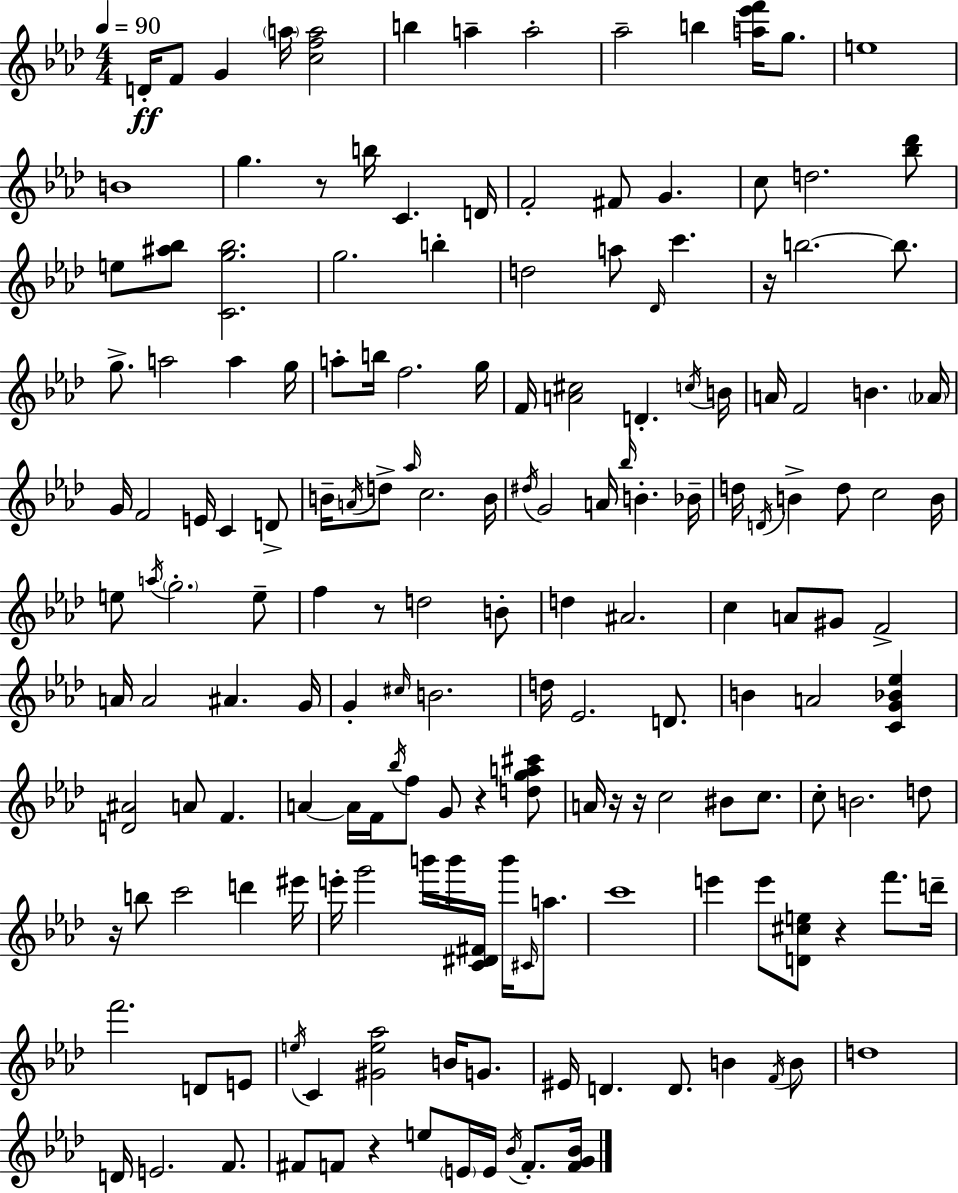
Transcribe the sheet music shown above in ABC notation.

X:1
T:
M:4/4
L:1/8
Q:1/4=90
K:Fm
!ff!.=D/2 F G2 =a/2 [cf=a]4 | =b2 !tenuto!=a2 .=a4 | !tenuto!a4 =b2 [=ae'f']/2 g3/2 | =e8 |
=B8 | g3 z =b/2 C3 =D/2 | .F4 ^F G3 | c =d6 [b_d'] |
=e [^ab] [Cgb]6 | g6 .=b2 | =d4 =a {_D/2} c'3 | z/2 =b6- =b3/2 |
!accent!g3/2 =a4 =a2 g/2 | .=a =b/2 f6 g/2 | F/2 [=A^c]4 .=D3 {/=c/2} =B/2 | =A/2 F4 =B3 _A/2 |
G/2 F4 =E/2 C2 !accent!=D | !tenuto!=B/2 {/=A/2} !accent!=d {_a/2} c6 =B/2 | {/^d/2} G4 =A/2 {b/2} .=B3 !tenuto!_B/2 | =d/2 {/=D/2} !accent!=B2 =d c4 =B/2 |
=e {/=a/2} .g6 !tenuto!=e | f2 z =d4 .=B | =d2 ^A6 | c2 =A ^G !accent!F4 |
=A/2 =A4 ^A3 G/2 | .G2 {^c/2} =B6 | =d/2 E6 =D3/2 | =B2 =A4 [CG_Be]2 |
[=D^A]4 =A F3 | =A2- =A/2 F/2 {/b/2} f G z2 [=dg=a^c'] | =A/2 z/2 z/2 c4 ^B c3/2 | .c =B6 =d |
z/2 =b c'4 =d'2 ^e'/2 | .=e'/2 g'4 =b'/2 =b'/2 [C^D^F]/2 =b'/2 {^C/2} =a3/2 | c'8 | =e'2 =e' [=D^c=e] z2 f'3/2 !tenuto!=d'/2 |
f'6 =D =E | {/=e/2} C2 [^G=ea]4 =B/2 =G3/2 | ^E/2 =D3 =D3/2 =B2 {/F/2} =B | =d8 |
=D/2 =E6 F3/2 | ^F =F z2 =e =E/2 =E/2 {/B/2} .=F3/2 [=FGB]/2 |]